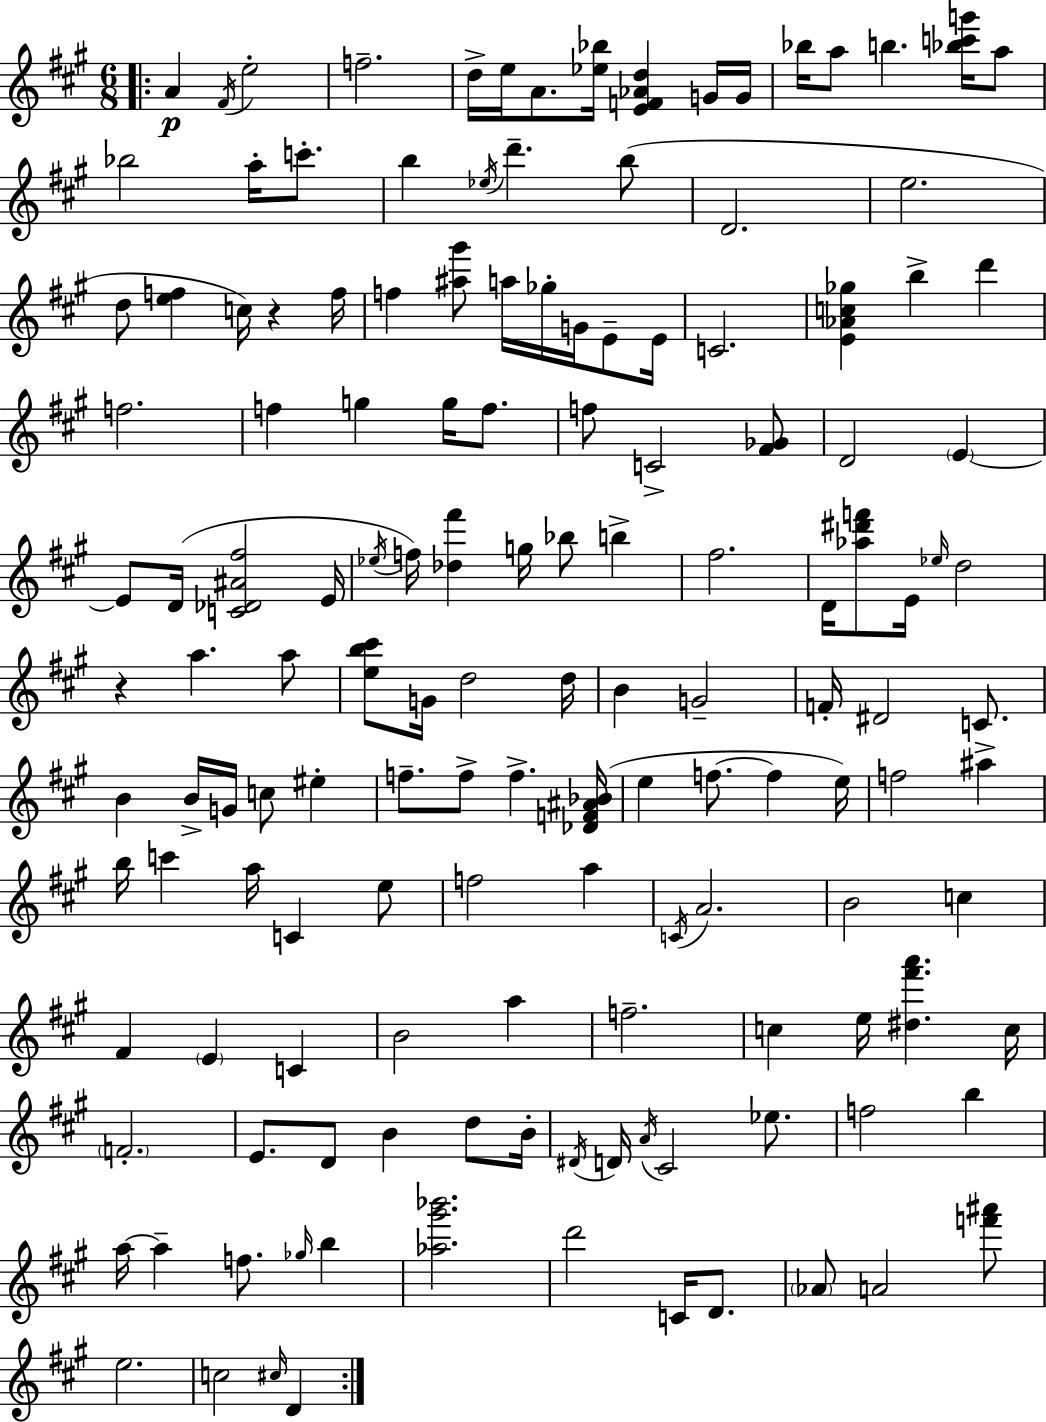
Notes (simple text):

A4/q {F#4/s} E5/h F5/h. D5/s E5/s A4/e. [Eb5,Bb5]/s [E4,F4,Ab4,D5]/q G4/s G4/s Bb5/s A5/e B5/q. [Bb5,C6,G6]/s A5/e Bb5/h A5/s C6/e. B5/q {Eb5/s} D6/q. B5/e D4/h. E5/h. D5/e [E5,F5]/q C5/s R/q F5/s F5/q [A#5,G#6]/e A5/s Gb5/s G4/s E4/e E4/s C4/h. [E4,Ab4,C5,Gb5]/q B5/q D6/q F5/h. F5/q G5/q G5/s F5/e. F5/e C4/h [F#4,Gb4]/e D4/h E4/q E4/e D4/s [C4,Db4,A#4,F#5]/h E4/s {Eb5/s} F5/s [Db5,F#6]/q G5/s Bb5/e B5/q F#5/h. D4/s [Ab5,D#6,F6]/e E4/s {Eb5/s} D5/h R/q A5/q. A5/e [E5,B5,C#6]/e G4/s D5/h D5/s B4/q G4/h F4/s D#4/h C4/e. B4/q B4/s G4/s C5/e E#5/q F5/e. F5/e F5/q. [Db4,F4,A#4,Bb4]/s E5/q F5/e. F5/q E5/s F5/h A#5/q B5/s C6/q A5/s C4/q E5/e F5/h A5/q {C4/s} A4/h. B4/h C5/q F#4/q E4/q C4/q B4/h A5/q F5/h. C5/q E5/s [D#5,F#6,A6]/q. C5/s F4/h. E4/e. D4/e B4/q D5/e B4/s {D#4/s} D4/s {A4/s} C#4/h Eb5/e. F5/h B5/q A5/s A5/q F5/e. {Gb5/s} B5/q [Ab5,G#6,Bb6]/h. D6/h C4/s D4/e. Ab4/e A4/h [F6,A#6]/e E5/h. C5/h {C#5/s} D4/q